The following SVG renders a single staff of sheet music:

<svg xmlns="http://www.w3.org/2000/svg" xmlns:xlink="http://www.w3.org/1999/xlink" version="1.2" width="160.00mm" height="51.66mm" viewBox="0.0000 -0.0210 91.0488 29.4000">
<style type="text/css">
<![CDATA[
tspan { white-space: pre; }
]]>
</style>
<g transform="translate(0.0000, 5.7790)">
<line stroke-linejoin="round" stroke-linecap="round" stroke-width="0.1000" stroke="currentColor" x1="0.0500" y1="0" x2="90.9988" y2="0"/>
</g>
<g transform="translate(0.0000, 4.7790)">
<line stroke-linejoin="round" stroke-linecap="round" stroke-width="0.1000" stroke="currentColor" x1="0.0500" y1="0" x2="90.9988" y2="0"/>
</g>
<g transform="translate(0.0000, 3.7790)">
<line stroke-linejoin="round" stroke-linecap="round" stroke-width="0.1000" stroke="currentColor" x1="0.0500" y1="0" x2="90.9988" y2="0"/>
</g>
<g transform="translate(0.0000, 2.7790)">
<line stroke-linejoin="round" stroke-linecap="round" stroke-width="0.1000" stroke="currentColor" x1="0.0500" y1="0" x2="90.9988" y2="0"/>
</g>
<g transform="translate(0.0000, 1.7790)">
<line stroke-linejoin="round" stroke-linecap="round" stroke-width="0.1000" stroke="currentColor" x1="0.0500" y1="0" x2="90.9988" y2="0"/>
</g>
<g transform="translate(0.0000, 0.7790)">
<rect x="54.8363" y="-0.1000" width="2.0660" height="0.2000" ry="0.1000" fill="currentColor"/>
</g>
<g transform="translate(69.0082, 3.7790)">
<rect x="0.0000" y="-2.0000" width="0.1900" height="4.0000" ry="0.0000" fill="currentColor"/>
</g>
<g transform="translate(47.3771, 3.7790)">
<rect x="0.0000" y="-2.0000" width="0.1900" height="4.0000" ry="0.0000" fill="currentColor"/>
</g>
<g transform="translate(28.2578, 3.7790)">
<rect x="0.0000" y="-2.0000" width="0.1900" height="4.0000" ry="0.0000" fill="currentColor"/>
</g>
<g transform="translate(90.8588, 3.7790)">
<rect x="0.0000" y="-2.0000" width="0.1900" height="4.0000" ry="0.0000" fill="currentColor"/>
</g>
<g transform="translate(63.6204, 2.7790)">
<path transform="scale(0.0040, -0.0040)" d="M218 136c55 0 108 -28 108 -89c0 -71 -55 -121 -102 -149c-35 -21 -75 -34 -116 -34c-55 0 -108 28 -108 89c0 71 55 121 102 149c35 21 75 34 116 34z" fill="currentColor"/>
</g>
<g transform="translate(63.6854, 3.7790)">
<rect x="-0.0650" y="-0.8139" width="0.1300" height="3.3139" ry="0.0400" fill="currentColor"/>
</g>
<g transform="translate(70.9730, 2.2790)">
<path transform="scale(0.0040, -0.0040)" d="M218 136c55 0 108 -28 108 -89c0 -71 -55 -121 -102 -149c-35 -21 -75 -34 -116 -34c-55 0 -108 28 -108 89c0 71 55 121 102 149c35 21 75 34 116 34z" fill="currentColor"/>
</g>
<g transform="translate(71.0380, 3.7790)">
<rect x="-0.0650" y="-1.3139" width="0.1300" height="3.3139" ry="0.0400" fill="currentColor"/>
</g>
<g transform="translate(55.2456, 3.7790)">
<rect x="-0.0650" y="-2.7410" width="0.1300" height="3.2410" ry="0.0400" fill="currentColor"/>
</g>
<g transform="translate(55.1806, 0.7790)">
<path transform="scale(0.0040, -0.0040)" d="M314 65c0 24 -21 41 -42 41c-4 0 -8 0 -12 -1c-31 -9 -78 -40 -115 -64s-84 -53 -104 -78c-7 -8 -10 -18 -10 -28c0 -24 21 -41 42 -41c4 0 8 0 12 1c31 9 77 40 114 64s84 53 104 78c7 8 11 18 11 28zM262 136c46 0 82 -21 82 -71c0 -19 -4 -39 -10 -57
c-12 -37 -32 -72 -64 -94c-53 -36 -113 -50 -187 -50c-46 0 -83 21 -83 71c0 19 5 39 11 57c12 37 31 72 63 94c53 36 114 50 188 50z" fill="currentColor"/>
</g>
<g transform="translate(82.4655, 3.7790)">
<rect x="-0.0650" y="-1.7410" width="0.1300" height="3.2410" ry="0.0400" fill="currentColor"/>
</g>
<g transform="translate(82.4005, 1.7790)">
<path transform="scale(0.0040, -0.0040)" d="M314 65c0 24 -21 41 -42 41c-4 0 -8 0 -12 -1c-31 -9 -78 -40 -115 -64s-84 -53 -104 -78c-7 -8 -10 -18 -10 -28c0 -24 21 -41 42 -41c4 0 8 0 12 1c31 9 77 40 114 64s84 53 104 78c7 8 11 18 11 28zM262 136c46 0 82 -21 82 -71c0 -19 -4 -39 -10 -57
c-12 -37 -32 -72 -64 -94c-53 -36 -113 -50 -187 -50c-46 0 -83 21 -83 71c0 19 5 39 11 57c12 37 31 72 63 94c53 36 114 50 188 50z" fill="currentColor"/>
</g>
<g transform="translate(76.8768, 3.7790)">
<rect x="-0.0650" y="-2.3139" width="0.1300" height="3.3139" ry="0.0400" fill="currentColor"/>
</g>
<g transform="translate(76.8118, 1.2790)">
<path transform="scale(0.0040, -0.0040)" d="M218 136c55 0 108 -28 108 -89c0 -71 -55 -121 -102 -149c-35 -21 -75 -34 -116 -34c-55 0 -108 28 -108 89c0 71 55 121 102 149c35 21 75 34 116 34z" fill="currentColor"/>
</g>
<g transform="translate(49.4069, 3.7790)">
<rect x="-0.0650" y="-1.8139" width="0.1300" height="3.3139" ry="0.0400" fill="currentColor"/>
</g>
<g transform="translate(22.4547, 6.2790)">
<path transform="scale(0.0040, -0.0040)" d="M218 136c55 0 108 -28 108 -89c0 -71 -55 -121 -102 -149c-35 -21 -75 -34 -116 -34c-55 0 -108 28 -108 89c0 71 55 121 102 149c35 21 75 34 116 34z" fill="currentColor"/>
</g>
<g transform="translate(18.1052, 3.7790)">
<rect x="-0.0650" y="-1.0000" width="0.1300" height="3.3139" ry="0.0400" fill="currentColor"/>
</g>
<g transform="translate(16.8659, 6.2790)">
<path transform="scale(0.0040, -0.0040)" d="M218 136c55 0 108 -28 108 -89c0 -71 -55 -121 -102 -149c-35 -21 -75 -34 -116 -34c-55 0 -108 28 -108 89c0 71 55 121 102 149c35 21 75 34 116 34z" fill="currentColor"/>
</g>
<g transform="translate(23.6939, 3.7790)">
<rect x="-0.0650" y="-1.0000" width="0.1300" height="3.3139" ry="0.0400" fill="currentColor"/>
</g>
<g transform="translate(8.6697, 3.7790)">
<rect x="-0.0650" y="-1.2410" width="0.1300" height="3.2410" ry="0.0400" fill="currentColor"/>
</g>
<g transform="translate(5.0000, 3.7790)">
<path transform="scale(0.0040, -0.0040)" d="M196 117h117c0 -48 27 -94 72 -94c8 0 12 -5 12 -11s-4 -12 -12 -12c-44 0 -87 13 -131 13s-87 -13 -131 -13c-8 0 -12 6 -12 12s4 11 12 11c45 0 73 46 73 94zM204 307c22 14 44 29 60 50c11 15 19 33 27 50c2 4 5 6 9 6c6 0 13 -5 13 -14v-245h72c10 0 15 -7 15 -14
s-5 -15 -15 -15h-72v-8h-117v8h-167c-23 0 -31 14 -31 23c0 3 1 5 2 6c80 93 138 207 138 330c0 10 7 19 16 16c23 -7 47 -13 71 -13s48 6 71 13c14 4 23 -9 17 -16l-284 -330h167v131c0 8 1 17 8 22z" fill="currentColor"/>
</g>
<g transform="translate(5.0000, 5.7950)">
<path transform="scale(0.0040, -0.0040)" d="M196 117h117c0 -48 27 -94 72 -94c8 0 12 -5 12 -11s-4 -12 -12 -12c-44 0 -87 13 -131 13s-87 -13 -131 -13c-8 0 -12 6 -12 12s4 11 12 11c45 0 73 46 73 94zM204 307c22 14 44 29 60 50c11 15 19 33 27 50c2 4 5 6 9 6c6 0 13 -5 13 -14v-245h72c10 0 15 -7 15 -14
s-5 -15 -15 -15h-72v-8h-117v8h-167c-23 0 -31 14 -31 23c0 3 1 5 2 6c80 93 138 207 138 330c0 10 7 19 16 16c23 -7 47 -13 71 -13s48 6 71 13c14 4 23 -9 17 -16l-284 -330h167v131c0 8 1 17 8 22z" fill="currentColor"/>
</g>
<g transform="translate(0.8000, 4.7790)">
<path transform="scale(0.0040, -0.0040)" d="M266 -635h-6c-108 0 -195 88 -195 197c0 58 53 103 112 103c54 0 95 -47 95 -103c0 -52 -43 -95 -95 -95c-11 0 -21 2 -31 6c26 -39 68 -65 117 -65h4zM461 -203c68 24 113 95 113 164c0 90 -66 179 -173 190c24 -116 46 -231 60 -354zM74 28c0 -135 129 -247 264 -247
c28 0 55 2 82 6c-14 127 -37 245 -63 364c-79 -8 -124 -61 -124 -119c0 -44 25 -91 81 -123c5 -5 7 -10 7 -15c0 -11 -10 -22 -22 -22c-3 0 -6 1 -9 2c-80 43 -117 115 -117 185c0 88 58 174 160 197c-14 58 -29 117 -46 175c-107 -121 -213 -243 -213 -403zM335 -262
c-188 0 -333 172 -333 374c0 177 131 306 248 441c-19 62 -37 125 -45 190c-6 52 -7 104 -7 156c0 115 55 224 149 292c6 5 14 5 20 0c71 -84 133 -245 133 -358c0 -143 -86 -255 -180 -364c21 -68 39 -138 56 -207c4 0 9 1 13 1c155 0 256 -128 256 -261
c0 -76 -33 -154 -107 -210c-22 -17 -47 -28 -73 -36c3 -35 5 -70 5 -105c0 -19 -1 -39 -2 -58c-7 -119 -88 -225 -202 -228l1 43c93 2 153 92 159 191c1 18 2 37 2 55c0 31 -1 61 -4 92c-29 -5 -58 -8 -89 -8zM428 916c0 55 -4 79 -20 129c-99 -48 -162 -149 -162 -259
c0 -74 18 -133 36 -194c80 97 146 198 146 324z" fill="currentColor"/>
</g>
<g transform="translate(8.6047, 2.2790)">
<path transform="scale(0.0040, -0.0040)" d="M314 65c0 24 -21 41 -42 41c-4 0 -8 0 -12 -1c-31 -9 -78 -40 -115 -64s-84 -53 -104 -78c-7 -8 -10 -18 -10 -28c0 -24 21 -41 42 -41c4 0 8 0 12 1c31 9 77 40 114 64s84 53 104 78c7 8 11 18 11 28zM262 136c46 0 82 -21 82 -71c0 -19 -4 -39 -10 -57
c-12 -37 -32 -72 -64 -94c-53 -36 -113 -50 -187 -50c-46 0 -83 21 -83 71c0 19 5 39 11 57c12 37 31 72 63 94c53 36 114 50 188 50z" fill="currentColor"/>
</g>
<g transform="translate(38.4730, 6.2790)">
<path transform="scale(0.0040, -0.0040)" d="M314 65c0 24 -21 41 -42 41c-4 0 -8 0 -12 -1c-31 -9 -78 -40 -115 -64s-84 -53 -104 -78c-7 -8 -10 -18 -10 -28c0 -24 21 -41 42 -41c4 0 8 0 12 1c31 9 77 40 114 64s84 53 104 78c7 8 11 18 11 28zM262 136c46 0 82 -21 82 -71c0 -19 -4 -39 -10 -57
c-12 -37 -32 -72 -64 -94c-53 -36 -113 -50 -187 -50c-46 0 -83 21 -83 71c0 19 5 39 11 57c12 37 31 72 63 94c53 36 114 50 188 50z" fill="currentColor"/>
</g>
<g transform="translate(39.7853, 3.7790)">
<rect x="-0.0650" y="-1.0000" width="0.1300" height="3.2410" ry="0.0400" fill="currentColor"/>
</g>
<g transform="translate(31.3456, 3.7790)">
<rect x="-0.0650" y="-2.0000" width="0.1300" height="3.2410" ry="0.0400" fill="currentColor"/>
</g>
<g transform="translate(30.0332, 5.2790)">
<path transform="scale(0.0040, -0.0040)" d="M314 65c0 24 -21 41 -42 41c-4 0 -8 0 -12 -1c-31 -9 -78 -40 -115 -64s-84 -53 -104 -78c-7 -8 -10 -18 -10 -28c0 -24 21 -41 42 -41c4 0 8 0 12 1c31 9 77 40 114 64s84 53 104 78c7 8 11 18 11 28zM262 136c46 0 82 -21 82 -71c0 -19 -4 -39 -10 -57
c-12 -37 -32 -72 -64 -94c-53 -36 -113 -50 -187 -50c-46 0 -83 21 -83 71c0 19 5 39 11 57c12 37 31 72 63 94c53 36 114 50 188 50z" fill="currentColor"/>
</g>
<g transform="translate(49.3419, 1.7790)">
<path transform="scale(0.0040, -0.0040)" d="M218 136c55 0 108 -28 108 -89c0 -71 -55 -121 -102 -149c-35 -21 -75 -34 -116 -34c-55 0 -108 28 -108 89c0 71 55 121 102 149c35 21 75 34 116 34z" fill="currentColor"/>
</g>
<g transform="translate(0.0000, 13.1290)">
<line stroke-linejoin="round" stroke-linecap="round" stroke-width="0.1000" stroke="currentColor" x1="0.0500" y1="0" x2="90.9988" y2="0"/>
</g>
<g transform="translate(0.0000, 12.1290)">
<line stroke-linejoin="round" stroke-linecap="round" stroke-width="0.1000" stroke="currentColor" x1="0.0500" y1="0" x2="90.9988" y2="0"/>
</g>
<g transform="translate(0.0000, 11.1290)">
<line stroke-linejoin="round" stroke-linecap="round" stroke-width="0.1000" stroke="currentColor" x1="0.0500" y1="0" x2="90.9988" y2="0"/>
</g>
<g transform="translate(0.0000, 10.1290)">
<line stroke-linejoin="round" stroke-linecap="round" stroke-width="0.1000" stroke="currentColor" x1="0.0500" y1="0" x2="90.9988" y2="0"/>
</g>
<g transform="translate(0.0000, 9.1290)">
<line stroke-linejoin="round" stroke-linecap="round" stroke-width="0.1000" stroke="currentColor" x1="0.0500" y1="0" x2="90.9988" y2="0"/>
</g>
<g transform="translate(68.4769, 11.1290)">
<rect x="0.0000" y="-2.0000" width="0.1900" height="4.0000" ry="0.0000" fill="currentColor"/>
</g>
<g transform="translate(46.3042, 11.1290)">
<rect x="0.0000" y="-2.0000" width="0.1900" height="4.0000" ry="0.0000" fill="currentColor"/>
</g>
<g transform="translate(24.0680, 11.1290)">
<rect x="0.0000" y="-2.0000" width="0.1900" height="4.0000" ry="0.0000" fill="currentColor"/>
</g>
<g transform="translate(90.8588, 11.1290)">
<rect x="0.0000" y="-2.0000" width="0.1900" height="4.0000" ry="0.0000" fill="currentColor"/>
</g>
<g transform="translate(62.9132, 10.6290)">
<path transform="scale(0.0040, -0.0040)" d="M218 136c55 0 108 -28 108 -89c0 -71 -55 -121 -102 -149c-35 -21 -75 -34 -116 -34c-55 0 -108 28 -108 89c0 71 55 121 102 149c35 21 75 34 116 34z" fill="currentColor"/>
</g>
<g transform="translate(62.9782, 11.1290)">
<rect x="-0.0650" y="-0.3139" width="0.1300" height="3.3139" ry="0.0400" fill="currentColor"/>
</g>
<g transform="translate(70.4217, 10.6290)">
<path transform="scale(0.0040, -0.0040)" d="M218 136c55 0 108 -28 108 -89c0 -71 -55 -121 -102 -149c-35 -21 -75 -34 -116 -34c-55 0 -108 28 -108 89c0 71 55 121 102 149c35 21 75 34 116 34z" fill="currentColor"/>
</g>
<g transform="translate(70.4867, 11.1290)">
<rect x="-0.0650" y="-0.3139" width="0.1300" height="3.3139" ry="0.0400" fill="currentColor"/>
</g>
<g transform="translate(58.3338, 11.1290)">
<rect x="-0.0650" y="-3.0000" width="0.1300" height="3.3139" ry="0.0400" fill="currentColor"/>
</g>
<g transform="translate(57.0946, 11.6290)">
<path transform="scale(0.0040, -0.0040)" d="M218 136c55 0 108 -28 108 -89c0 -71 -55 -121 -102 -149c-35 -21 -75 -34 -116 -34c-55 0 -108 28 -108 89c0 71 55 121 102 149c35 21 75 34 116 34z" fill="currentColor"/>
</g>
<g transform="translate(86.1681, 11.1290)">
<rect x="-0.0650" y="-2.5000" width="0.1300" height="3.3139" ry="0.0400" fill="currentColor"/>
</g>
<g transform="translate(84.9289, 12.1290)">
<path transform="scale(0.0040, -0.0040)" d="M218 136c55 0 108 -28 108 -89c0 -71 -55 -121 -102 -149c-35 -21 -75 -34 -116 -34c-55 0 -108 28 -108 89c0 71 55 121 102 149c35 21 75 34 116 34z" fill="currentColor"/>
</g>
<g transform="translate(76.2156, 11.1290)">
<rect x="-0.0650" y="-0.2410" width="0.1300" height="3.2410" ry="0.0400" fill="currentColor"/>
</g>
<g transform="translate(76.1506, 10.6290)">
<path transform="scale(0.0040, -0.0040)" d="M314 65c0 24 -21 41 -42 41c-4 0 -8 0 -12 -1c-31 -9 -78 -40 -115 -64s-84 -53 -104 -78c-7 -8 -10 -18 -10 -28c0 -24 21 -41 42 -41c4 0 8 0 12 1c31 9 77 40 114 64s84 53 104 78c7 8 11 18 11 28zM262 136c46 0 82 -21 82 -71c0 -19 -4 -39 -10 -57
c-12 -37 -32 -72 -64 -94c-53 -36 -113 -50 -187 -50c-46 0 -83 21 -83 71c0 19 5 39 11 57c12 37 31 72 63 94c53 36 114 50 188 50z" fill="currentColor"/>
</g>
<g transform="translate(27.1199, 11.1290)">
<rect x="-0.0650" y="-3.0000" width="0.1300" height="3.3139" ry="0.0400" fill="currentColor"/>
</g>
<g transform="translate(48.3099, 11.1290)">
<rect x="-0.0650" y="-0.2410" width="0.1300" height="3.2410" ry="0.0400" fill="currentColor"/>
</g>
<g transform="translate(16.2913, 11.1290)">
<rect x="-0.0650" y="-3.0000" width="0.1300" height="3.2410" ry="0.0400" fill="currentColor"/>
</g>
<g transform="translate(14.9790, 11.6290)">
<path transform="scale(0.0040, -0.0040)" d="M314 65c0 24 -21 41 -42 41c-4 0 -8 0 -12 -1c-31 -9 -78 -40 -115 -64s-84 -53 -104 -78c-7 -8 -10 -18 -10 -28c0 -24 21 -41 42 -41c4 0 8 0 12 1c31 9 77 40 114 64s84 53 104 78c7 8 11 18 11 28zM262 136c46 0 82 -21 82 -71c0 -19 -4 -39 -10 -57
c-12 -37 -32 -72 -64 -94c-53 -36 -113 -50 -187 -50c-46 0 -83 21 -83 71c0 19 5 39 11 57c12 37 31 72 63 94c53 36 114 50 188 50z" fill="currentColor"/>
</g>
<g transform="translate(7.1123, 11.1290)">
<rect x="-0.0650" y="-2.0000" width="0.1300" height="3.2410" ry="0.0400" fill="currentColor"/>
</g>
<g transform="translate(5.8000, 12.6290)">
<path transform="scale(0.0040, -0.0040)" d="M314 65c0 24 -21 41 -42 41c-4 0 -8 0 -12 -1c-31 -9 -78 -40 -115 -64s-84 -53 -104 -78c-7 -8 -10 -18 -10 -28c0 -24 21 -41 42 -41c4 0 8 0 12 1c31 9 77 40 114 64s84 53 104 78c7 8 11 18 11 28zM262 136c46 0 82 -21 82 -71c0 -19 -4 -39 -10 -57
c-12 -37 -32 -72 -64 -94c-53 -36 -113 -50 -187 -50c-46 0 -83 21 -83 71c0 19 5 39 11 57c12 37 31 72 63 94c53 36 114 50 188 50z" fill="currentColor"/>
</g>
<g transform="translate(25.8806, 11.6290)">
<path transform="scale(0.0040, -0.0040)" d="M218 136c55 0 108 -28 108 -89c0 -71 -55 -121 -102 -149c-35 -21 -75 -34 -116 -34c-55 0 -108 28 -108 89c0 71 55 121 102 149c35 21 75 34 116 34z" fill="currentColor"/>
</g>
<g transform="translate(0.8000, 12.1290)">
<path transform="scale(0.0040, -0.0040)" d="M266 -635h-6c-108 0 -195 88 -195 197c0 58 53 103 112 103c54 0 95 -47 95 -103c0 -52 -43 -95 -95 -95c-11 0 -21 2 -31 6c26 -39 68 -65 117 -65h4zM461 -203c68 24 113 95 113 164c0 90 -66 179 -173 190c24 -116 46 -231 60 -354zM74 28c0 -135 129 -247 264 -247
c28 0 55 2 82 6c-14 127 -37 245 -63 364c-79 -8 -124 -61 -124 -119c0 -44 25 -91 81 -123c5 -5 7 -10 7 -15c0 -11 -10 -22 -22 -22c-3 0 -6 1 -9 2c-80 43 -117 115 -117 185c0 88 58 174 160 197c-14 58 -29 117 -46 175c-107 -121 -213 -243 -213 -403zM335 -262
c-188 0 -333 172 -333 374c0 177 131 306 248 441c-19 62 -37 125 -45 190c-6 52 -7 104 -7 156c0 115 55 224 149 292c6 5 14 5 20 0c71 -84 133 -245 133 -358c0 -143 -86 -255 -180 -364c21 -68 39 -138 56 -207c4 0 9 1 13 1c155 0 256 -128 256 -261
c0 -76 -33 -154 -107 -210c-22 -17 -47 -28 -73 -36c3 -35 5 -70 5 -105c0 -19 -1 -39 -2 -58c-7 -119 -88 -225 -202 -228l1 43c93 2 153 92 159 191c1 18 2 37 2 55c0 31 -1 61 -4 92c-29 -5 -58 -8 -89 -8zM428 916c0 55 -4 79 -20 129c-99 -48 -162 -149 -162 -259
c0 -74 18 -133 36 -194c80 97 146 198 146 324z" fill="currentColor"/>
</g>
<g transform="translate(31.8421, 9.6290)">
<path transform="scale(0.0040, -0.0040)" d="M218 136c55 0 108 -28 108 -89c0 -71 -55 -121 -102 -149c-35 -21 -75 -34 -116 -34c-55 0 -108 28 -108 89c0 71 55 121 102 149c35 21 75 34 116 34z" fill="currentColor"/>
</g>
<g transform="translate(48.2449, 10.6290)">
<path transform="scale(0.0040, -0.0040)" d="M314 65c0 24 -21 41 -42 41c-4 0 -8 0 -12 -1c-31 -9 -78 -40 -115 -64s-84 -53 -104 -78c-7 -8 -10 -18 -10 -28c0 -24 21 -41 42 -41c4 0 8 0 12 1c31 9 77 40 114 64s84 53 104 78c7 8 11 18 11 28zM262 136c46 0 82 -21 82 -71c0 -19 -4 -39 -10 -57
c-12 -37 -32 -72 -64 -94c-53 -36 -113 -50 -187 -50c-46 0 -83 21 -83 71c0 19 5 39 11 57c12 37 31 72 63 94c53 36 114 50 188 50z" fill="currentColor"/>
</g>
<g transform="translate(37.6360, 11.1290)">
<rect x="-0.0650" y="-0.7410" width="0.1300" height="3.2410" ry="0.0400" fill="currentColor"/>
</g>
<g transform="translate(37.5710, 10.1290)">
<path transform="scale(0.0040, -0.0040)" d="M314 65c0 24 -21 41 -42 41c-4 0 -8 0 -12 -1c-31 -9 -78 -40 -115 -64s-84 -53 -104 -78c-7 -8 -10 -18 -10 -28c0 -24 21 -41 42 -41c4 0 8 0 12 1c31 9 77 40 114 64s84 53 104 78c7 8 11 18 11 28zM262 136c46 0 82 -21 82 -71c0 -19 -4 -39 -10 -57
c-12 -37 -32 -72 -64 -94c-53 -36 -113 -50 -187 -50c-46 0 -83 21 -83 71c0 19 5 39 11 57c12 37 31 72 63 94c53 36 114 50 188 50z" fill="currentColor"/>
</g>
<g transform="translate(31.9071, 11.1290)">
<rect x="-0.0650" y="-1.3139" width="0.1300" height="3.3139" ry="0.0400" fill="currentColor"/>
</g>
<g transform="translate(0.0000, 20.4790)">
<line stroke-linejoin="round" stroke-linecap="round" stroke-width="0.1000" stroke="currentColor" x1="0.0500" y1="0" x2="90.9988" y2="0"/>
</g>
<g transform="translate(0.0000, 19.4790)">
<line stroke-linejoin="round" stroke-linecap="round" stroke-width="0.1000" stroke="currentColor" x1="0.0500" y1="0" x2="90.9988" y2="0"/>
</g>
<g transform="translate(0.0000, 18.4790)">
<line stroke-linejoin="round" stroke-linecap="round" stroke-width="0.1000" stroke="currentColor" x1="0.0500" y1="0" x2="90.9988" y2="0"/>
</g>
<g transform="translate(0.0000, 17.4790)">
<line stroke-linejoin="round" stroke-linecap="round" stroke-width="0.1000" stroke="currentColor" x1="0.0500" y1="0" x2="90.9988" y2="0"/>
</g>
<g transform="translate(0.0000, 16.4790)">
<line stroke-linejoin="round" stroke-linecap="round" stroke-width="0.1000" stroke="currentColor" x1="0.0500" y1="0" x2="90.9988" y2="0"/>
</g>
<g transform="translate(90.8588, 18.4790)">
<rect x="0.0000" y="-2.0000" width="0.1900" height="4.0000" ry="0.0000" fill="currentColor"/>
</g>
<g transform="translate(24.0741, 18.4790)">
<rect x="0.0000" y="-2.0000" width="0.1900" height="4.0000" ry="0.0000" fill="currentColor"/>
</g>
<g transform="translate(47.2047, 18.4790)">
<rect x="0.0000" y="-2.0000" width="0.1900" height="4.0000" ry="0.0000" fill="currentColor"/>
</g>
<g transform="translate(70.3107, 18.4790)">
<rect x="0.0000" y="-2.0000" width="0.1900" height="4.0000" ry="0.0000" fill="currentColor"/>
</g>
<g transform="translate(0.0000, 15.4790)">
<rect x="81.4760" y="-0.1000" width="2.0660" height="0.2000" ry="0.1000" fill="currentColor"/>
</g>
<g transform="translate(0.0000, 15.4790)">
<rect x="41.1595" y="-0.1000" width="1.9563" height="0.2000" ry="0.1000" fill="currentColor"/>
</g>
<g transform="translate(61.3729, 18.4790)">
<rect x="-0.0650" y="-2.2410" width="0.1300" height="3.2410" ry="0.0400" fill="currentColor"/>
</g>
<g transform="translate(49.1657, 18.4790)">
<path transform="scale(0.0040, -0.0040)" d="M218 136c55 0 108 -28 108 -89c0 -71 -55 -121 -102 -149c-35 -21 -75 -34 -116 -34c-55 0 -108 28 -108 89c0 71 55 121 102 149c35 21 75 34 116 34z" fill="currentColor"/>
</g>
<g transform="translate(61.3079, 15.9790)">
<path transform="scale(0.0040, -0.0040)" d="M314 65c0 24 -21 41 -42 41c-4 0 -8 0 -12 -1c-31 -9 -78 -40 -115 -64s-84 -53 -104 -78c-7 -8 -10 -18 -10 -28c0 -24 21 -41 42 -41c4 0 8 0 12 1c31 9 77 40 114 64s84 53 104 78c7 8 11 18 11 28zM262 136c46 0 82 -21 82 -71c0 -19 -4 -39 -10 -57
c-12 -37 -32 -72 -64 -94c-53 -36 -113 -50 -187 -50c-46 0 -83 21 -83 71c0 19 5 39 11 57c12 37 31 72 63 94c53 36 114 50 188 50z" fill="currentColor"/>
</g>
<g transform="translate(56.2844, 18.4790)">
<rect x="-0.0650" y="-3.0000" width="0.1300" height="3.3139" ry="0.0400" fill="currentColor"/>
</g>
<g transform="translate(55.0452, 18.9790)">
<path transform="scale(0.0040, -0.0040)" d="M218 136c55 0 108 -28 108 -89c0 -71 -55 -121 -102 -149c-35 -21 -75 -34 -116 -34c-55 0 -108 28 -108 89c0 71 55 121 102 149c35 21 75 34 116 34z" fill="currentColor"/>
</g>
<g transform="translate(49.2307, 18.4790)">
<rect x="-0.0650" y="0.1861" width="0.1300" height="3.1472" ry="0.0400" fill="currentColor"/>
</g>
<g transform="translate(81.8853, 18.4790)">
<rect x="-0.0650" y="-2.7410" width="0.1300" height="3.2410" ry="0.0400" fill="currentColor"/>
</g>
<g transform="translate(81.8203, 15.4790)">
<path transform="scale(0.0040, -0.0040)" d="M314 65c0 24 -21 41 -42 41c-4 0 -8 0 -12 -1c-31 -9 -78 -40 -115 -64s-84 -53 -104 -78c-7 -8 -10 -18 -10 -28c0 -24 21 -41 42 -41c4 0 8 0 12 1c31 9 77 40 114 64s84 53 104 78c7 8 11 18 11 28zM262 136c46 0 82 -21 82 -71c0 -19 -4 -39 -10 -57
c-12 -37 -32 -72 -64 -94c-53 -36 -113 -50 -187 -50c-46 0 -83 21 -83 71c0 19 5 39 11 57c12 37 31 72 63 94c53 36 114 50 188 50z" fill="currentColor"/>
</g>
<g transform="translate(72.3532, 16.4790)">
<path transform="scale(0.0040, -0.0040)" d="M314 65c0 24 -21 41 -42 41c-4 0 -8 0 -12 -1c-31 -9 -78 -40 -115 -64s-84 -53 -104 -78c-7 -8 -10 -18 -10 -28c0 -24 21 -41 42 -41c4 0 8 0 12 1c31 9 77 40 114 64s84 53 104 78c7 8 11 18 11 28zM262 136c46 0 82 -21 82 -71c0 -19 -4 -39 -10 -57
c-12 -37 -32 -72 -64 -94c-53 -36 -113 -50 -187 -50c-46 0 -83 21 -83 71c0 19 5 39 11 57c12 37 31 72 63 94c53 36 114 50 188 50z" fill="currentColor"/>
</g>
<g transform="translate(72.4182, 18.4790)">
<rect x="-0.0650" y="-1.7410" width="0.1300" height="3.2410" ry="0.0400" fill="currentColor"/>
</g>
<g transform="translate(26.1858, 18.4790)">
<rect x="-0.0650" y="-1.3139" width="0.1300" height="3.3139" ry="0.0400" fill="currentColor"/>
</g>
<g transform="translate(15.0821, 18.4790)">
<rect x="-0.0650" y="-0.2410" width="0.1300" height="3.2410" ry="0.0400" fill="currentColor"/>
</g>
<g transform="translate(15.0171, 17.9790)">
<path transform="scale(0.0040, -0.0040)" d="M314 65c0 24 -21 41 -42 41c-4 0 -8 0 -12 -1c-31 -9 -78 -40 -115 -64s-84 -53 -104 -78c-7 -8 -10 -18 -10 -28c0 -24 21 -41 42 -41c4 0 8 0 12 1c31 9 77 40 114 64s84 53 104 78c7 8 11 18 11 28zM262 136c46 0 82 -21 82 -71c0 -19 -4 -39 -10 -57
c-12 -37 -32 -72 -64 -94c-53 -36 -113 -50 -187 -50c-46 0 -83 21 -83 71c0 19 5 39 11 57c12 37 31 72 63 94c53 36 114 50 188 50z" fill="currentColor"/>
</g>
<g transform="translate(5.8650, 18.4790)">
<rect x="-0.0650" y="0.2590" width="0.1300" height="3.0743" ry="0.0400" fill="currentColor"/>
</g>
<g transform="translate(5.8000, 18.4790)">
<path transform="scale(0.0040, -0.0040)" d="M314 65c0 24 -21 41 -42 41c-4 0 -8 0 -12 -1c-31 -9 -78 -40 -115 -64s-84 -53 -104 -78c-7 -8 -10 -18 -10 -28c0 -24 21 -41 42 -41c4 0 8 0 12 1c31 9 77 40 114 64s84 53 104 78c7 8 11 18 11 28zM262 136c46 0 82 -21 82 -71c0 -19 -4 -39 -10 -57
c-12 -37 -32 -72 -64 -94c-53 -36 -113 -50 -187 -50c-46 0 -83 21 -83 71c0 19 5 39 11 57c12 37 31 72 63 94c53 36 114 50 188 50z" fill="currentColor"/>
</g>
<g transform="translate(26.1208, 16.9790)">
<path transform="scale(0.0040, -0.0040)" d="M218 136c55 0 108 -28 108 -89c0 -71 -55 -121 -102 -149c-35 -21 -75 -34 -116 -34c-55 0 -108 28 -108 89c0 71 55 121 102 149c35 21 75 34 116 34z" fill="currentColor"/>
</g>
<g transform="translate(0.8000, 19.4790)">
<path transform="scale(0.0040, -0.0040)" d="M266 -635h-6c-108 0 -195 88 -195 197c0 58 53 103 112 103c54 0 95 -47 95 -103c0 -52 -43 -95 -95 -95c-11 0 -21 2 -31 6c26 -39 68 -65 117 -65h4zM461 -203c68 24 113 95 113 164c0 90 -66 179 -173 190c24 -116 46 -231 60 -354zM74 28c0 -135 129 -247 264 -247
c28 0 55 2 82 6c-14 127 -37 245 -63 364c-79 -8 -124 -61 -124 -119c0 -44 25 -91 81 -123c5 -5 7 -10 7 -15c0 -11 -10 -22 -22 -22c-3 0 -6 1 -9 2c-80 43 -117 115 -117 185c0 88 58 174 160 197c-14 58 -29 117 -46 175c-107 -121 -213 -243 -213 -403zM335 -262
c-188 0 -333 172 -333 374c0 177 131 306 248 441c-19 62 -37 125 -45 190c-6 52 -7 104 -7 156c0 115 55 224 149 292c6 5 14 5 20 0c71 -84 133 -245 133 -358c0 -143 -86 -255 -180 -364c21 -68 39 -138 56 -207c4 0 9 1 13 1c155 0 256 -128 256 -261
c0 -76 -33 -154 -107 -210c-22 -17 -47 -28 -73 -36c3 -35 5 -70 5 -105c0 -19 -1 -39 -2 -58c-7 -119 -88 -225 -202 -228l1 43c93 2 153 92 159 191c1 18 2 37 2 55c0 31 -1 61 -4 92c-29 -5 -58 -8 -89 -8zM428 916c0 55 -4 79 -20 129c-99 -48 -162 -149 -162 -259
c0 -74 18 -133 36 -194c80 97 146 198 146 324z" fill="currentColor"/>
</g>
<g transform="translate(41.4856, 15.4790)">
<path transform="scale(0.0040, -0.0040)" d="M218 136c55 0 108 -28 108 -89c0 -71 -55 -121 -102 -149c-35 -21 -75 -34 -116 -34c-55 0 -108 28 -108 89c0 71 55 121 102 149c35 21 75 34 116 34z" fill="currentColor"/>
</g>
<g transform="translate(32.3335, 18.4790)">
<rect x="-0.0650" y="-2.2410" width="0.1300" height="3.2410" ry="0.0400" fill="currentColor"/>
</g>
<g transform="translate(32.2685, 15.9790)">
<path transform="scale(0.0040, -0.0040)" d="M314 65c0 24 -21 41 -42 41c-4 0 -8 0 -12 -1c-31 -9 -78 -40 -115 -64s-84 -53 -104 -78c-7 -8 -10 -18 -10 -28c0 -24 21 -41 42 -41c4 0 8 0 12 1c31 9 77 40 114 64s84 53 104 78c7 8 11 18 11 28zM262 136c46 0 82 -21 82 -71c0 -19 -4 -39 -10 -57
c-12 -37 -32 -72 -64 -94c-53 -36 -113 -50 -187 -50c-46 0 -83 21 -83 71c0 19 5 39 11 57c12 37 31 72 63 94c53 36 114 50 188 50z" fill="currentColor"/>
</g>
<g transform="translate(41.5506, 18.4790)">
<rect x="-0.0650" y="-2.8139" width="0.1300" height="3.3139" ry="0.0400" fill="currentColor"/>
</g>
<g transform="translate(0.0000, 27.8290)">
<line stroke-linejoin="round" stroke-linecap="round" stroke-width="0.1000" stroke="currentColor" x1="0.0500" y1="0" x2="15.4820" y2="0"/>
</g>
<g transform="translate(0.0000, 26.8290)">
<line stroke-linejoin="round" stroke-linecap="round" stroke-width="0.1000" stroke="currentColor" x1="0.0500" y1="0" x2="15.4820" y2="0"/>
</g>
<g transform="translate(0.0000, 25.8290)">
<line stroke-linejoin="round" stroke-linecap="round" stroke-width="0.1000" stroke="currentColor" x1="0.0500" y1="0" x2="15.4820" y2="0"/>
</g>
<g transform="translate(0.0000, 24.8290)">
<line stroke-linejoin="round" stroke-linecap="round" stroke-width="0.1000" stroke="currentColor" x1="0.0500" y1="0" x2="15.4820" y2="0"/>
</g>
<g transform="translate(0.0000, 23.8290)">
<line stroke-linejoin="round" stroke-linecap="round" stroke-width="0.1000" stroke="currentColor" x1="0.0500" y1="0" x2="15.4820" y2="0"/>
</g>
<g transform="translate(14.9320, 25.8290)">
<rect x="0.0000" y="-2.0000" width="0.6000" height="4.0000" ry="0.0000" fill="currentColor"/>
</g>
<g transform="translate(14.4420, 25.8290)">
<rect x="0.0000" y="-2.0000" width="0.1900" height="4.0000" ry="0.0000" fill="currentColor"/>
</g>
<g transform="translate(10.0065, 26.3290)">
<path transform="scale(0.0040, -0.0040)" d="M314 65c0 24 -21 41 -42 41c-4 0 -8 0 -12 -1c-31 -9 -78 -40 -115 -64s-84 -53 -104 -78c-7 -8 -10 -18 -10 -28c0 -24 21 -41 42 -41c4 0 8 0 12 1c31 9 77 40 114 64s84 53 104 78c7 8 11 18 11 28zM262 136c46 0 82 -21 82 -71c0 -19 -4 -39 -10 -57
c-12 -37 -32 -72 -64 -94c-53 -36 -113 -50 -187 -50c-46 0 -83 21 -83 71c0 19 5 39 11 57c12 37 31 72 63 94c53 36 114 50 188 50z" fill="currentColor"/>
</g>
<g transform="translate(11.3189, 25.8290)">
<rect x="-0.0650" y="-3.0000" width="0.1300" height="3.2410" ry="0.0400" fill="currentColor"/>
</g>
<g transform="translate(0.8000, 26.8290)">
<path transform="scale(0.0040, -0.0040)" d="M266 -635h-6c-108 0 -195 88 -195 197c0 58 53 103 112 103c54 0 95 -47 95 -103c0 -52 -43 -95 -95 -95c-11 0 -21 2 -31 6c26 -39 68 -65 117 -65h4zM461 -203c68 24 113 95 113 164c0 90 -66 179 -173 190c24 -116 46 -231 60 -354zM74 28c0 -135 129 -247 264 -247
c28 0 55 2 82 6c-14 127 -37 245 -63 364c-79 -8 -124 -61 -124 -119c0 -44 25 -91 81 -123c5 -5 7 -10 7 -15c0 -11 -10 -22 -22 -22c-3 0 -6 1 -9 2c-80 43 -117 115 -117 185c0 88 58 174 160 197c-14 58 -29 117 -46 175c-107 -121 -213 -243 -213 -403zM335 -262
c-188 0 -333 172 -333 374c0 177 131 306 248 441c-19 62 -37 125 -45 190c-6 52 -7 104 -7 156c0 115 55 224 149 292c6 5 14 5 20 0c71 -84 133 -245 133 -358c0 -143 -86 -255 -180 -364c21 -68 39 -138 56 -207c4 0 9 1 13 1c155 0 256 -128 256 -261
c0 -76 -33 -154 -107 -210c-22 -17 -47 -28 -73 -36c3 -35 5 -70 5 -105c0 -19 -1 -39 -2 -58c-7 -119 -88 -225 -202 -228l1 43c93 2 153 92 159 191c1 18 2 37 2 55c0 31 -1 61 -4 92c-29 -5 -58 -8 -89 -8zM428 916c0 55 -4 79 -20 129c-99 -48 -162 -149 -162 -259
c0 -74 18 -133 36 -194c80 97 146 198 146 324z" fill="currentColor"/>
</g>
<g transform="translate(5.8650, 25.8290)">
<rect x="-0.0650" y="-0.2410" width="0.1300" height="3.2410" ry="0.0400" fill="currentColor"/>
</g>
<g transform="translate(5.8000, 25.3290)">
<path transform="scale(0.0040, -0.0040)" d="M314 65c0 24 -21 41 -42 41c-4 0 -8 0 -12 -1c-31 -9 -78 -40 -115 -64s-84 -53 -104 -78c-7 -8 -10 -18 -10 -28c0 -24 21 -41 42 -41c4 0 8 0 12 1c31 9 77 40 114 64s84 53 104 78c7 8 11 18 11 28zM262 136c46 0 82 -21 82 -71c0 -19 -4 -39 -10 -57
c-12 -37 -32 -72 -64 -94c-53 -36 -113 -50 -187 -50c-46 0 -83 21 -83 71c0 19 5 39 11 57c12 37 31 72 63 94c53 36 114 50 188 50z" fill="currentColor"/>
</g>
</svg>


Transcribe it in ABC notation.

X:1
T:
M:4/4
L:1/8
K:C
e4 D2 D2 | F4 D4 | f2 a4 d2 | e2 g2 f4 |
F4 A4 | A2 e2 d4 | c4 A2 c2 | c2 c4 G2 |
B4 c4 | e2 g4 a2 | B2 A2 g4 | f4 a4 |
c4 A4 |]